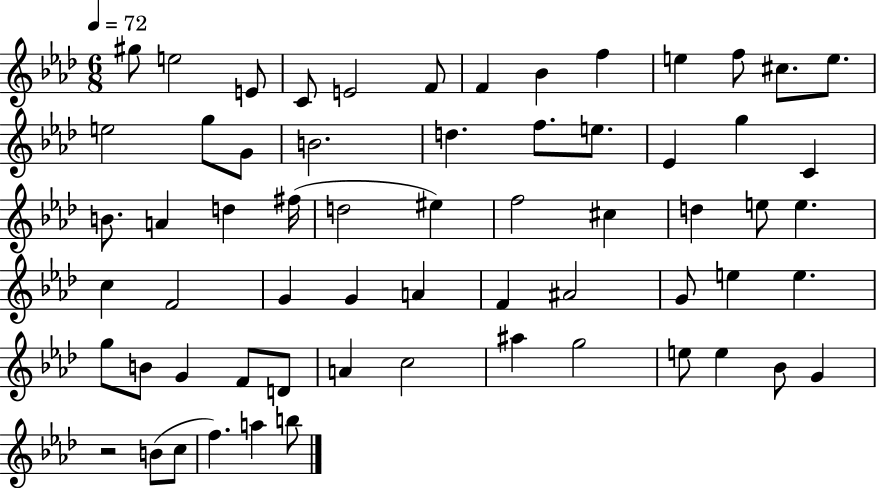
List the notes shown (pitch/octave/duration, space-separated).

G#5/e E5/h E4/e C4/e E4/h F4/e F4/q Bb4/q F5/q E5/q F5/e C#5/e. E5/e. E5/h G5/e G4/e B4/h. D5/q. F5/e. E5/e. Eb4/q G5/q C4/q B4/e. A4/q D5/q F#5/s D5/h E#5/q F5/h C#5/q D5/q E5/e E5/q. C5/q F4/h G4/q G4/q A4/q F4/q A#4/h G4/e E5/q E5/q. G5/e B4/e G4/q F4/e D4/e A4/q C5/h A#5/q G5/h E5/e E5/q Bb4/e G4/q R/h B4/e C5/e F5/q. A5/q B5/e